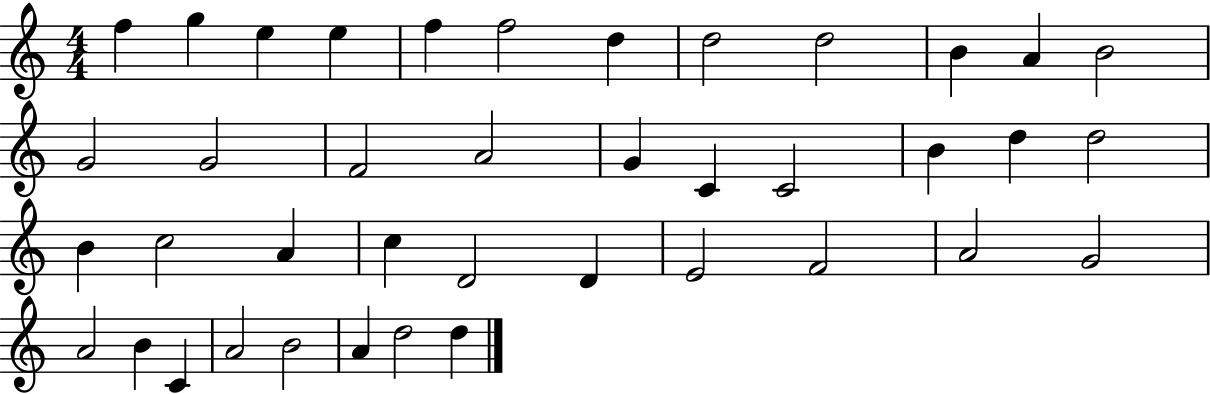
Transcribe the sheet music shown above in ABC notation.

X:1
T:
M:4/4
L:1/8
K:C
f2 g2 e2 e2 | f2 f4 d2 | d4 d4 | B2 A2 B4 |
G4 G4 | F4 A4 | G2 C2 C4 | B2 d2 d4 |
B2 c4 A2 | c2 D4 D2 | E4 F4 | A4 G4 |
A4 B2 C2 | A4 B4 | A2 d4 d2 |]